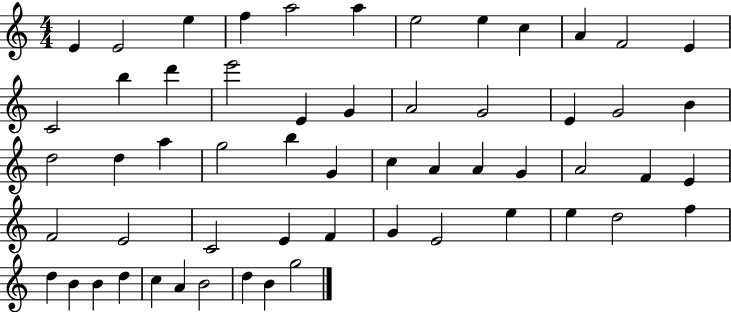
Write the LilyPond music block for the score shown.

{
  \clef treble
  \numericTimeSignature
  \time 4/4
  \key c \major
  e'4 e'2 e''4 | f''4 a''2 a''4 | e''2 e''4 c''4 | a'4 f'2 e'4 | \break c'2 b''4 d'''4 | e'''2 e'4 g'4 | a'2 g'2 | e'4 g'2 b'4 | \break d''2 d''4 a''4 | g''2 b''4 g'4 | c''4 a'4 a'4 g'4 | a'2 f'4 e'4 | \break f'2 e'2 | c'2 e'4 f'4 | g'4 e'2 e''4 | e''4 d''2 f''4 | \break d''4 b'4 b'4 d''4 | c''4 a'4 b'2 | d''4 b'4 g''2 | \bar "|."
}